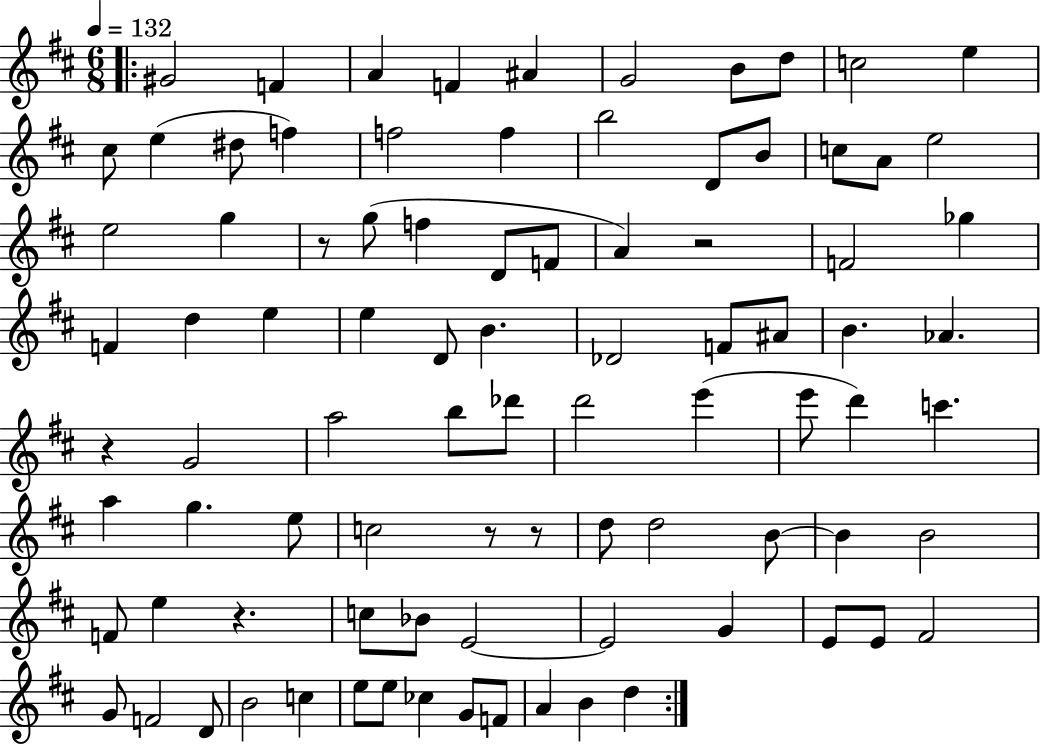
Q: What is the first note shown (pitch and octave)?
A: G#4